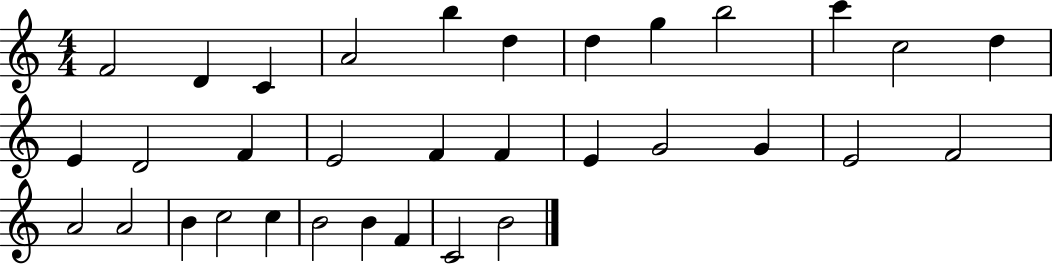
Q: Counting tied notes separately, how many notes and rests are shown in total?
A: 33